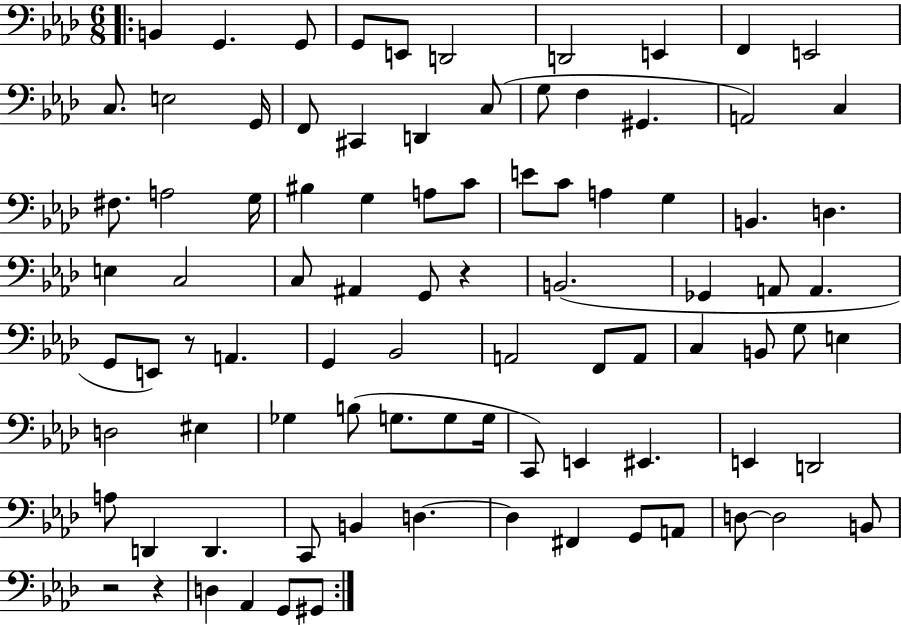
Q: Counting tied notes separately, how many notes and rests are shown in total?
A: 89